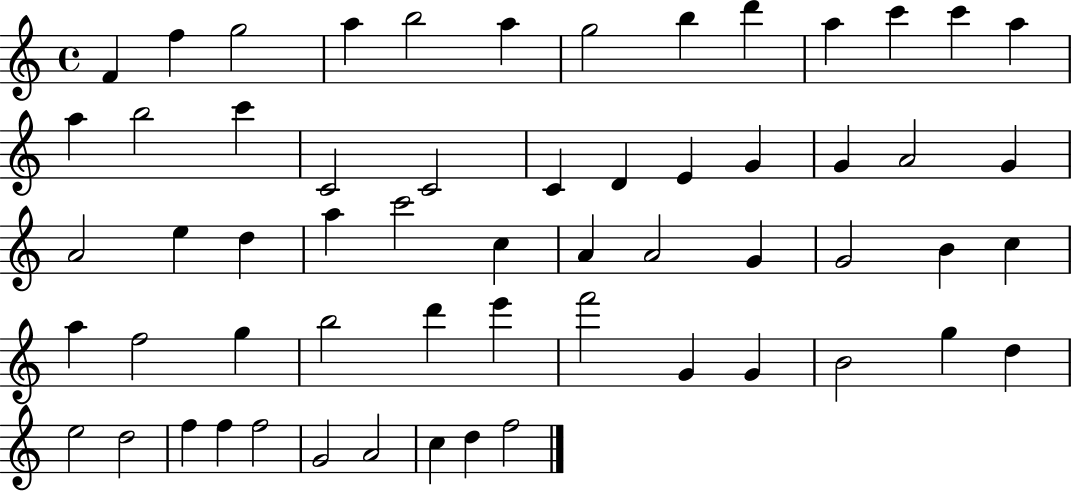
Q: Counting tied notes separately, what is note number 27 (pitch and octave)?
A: E5